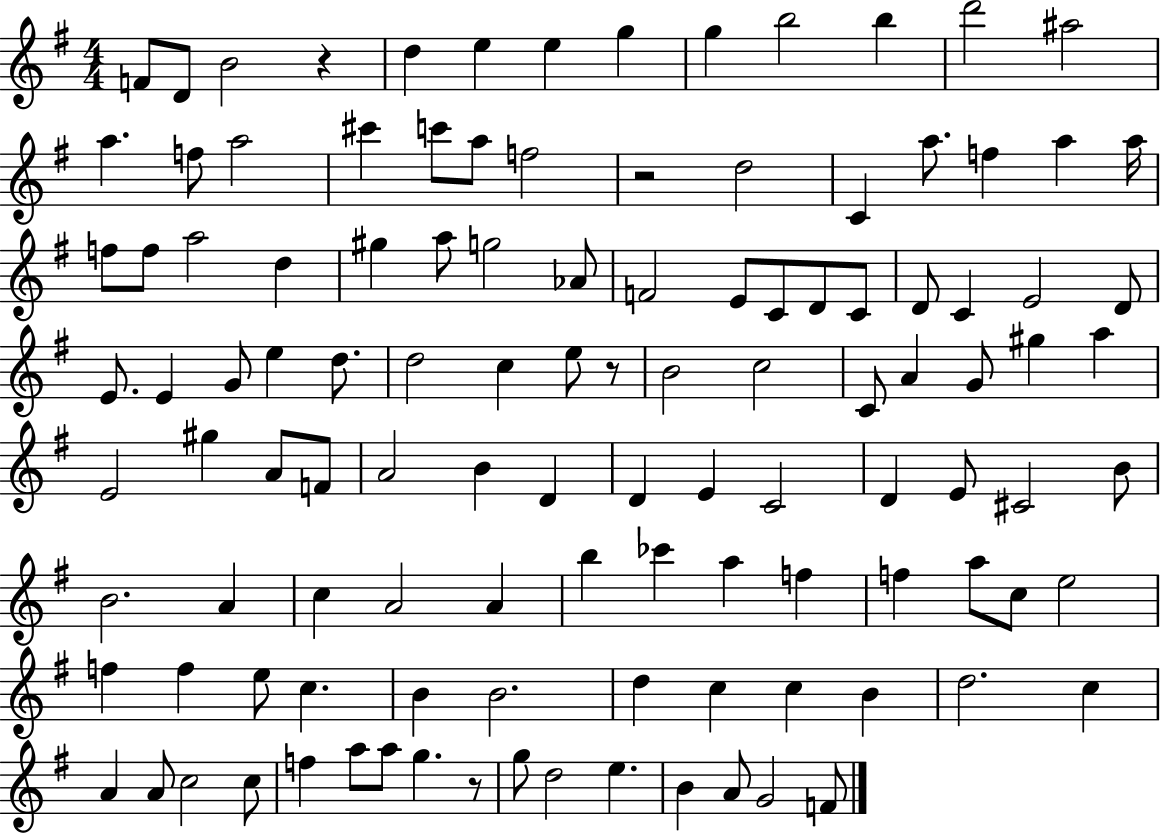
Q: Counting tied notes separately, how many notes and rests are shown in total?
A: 115